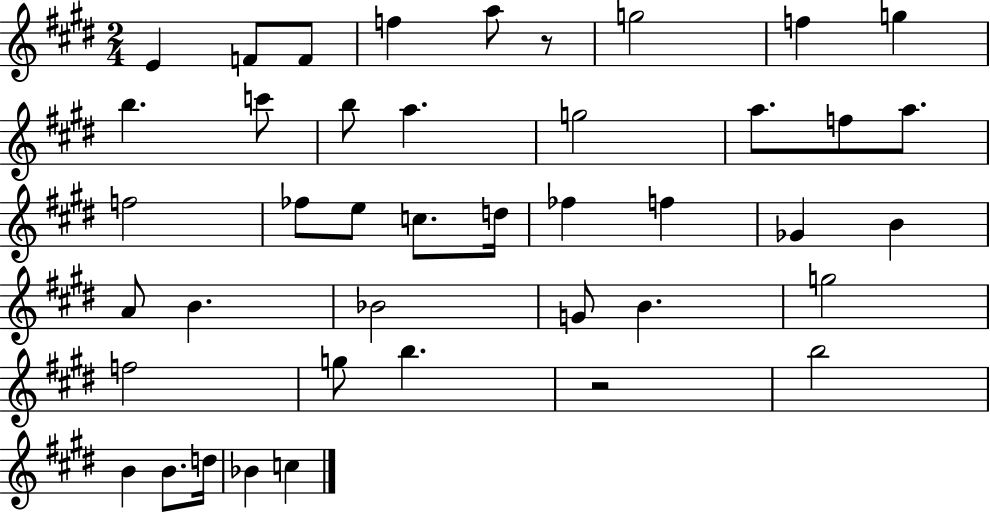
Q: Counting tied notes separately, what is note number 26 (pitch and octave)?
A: A4